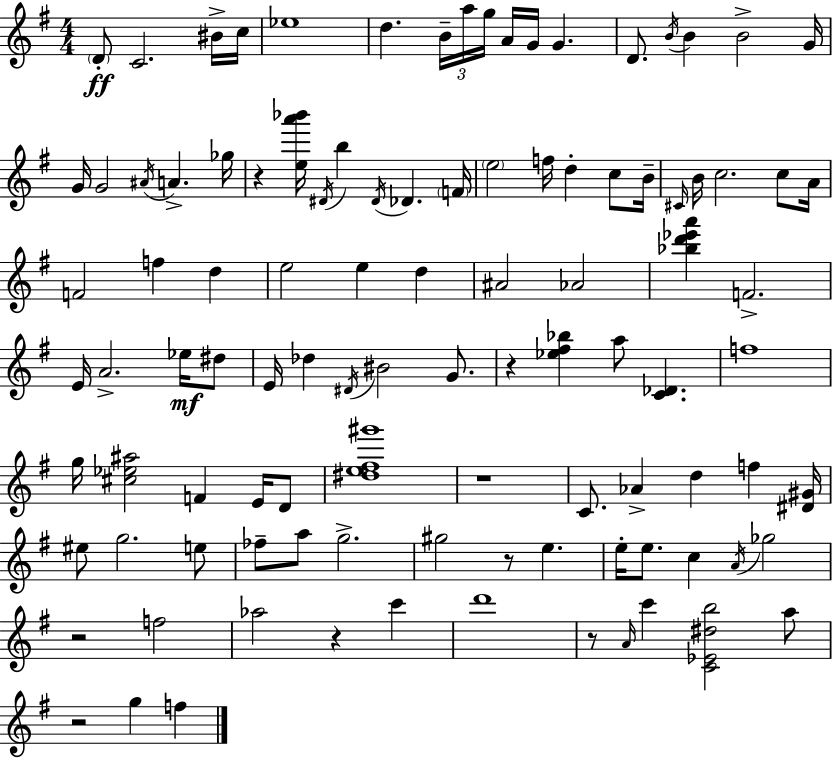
D4/e C4/h. B#4/s C5/s Eb5/w D5/q. 3(B4/s A5/s G5/s) A4/s G4/s G4/q. D4/e. {B4/s} B4/q B4/h G4/s G4/s G4/h {A#4/s} A4/q. Gb5/s R/q [E5,A6,Bb6]/s {D#4/s} B5/q {D#4/s} Db4/q. F4/s E5/h F5/s D5/q C5/e B4/s {C#4/s} B4/s C5/h. C5/e A4/s F4/h F5/q D5/q E5/h E5/q D5/q A#4/h Ab4/h [Bb5,D6,Eb6,A6]/q F4/h. E4/s A4/h. Eb5/s D#5/e E4/s Db5/q {D#4/s} B#4/h G4/e. R/q [Eb5,F#5,Bb5]/q A5/e [C4,Db4]/q. F5/w G5/s [C#5,Eb5,A#5]/h F4/q E4/s D4/e [D#5,E5,F#5,G#6]/w R/w C4/e. Ab4/q D5/q F5/q [D#4,G#4]/s E#5/e G5/h. E5/e Fb5/e A5/e G5/h. G#5/h R/e E5/q. E5/s E5/e. C5/q {A4/s} Gb5/h R/h F5/h Ab5/h R/q C6/q D6/w R/e {A4/s} C6/q [C4,Eb4,D#5,B5]/h A5/e R/h G5/q F5/q